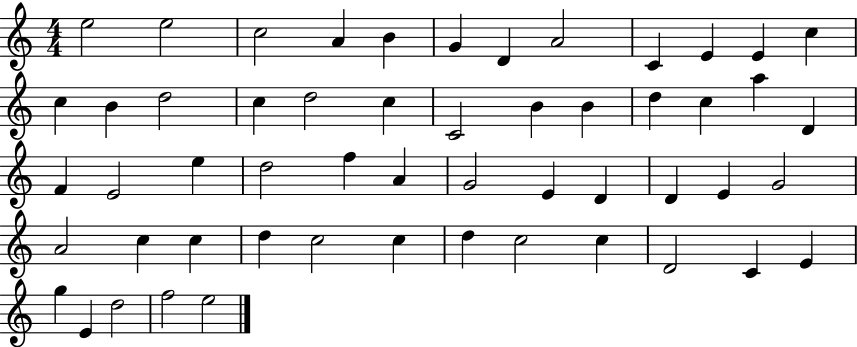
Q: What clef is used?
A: treble